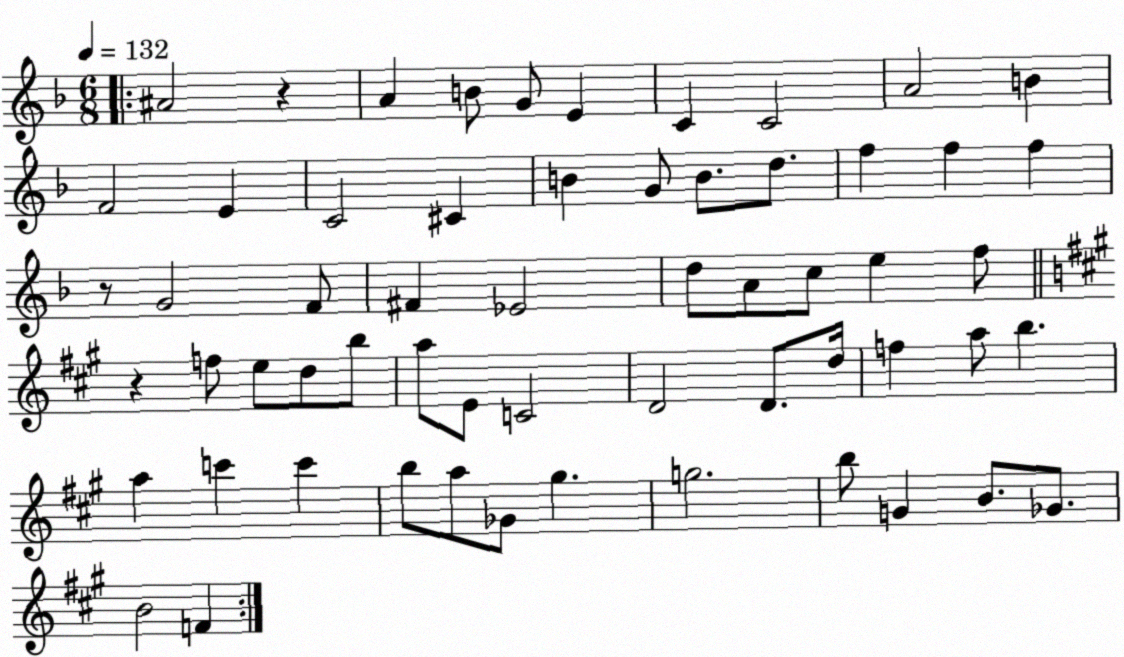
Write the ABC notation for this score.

X:1
T:
M:6/8
L:1/8
Q:1/4=132
K:F
|: ^A4 z2 | A2 =B G E2 | C2 C4 | A4 =B2 |
F4 E2 | C4 ^C2 | =B2 G =B3/2 d3/2 | f2 f2 f2 |
z G4 F | ^F2 _E4 | d A c e2 f ||
K:A
z2 =f e d b | a E =C4 | D4 D3/2 d/2 | =f2 a b3 |
a2 =c'2 =c'2 | b a _G ^g3 | =g6 | b =G2 B3/2 _G3/2 |
B4 =F2 :|